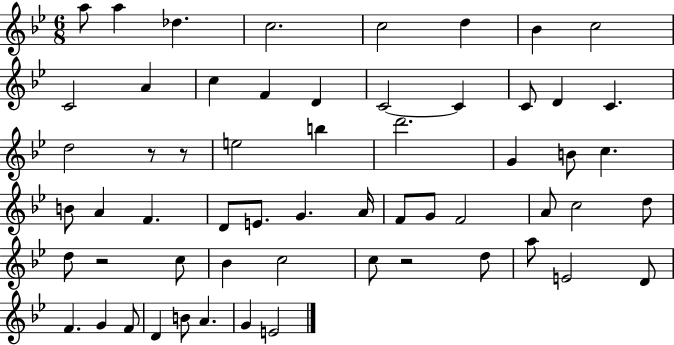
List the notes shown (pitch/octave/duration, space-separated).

A5/e A5/q Db5/q. C5/h. C5/h D5/q Bb4/q C5/h C4/h A4/q C5/q F4/q D4/q C4/h C4/q C4/e D4/q C4/q. D5/h R/e R/e E5/h B5/q D6/h. G4/q B4/e C5/q. B4/e A4/q F4/q. D4/e E4/e. G4/q. A4/s F4/e G4/e F4/h A4/e C5/h D5/e D5/e R/h C5/e Bb4/q C5/h C5/e R/h D5/e A5/e E4/h D4/e F4/q. G4/q F4/e D4/q B4/e A4/q. G4/q E4/h